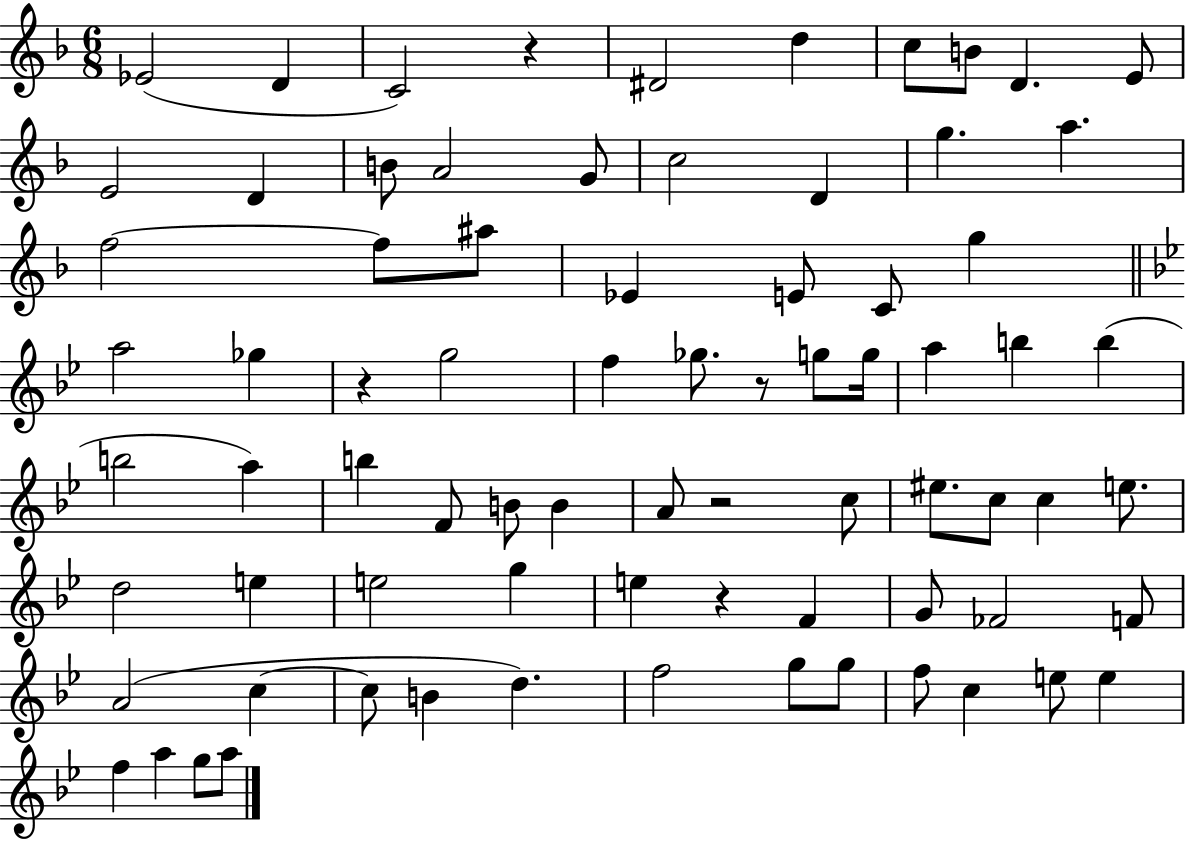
{
  \clef treble
  \numericTimeSignature
  \time 6/8
  \key f \major
  ees'2( d'4 | c'2) r4 | dis'2 d''4 | c''8 b'8 d'4. e'8 | \break e'2 d'4 | b'8 a'2 g'8 | c''2 d'4 | g''4. a''4. | \break f''2~ f''8 ais''8 | ees'4 e'8 c'8 g''4 | \bar "||" \break \key bes \major a''2 ges''4 | r4 g''2 | f''4 ges''8. r8 g''8 g''16 | a''4 b''4 b''4( | \break b''2 a''4) | b''4 f'8 b'8 b'4 | a'8 r2 c''8 | eis''8. c''8 c''4 e''8. | \break d''2 e''4 | e''2 g''4 | e''4 r4 f'4 | g'8 fes'2 f'8 | \break a'2( c''4~ | c''8 b'4 d''4.) | f''2 g''8 g''8 | f''8 c''4 e''8 e''4 | \break f''4 a''4 g''8 a''8 | \bar "|."
}